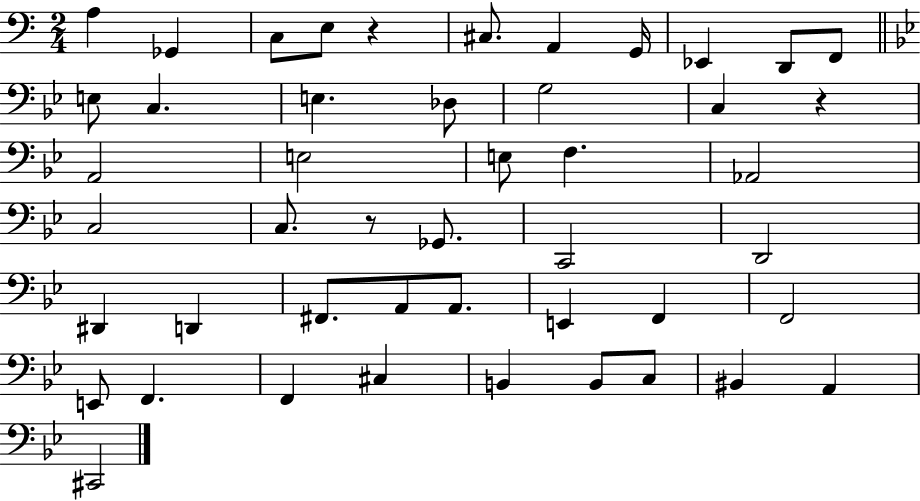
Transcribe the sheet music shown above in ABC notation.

X:1
T:
M:2/4
L:1/8
K:C clef=bass
A,2 _G,,2 | C, E, z2 | ^C,3/2 A,,2 G,,/2 | _E,,2 D,, F,, ||
K:Gm clef=bass
=E, C,3 | =E,3 _D, | G,4 | C,2 z2 |
A,,4 | =E,4 | =E, F,3 | _A,,4 |
C,4 | C,3/2 z _G,,3/2 | C,,4 | D,,4 |
^D,,2 =D,,2 | ^F,,3/2 A,, A,,3/2 | =E,,2 F,,2 | F,,4 |
=E,, F,,3 | F,,2 ^C,2 | =B,,2 =B,, C, | ^B,,2 A,,2 |
^C,,4 |]